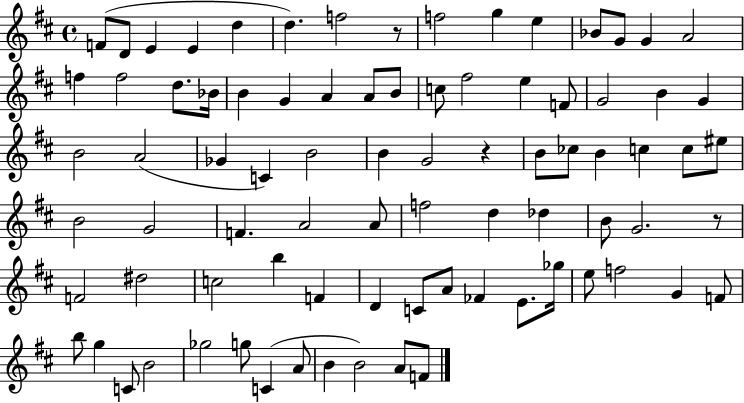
X:1
T:
M:C
L:1/8
K:D
(=F D E2 E2 d2 | d3) =f4 z | =f4 g2 e2 | _B G G2 A4 |
=f2 =f4 d3/2 _B/2 | B2 G2 A2 A B | =c f4 e2 =F | G4 B2 G2 |
B4 (A4 | _G2 =C2) B4 | B2 G4 z2 | B _c B2 =c2 =c ^e |
B4 G4 | =F3 A4 A | =f4 d2 _d2 | B G6 z |
=F4 ^d4 | =c4 b2 =F2 | D2 =C A _F2 E3/2 _g/2 | e =f4 G2 =F |
b g2 =C B4 | _g4 =g (=C2 A | B2 B4) A =F |]